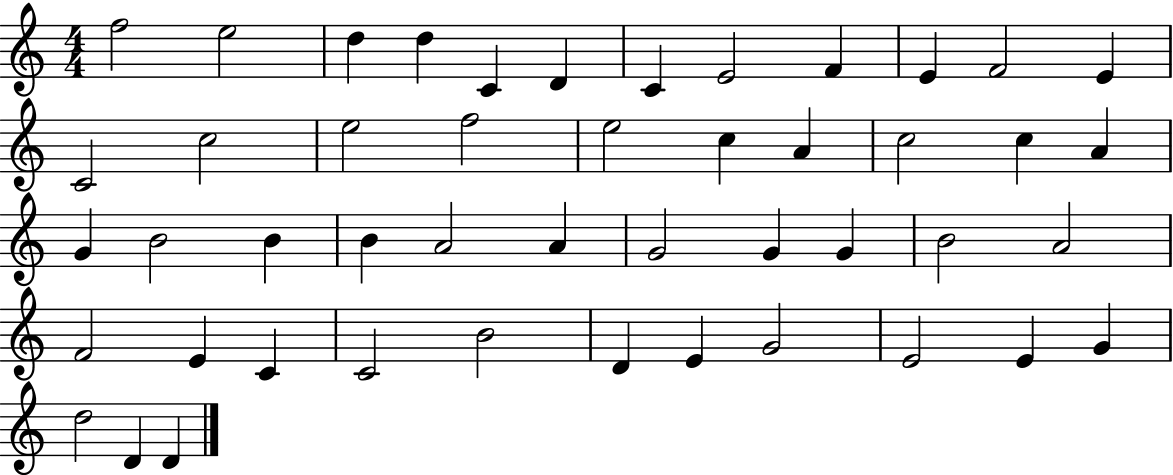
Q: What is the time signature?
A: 4/4